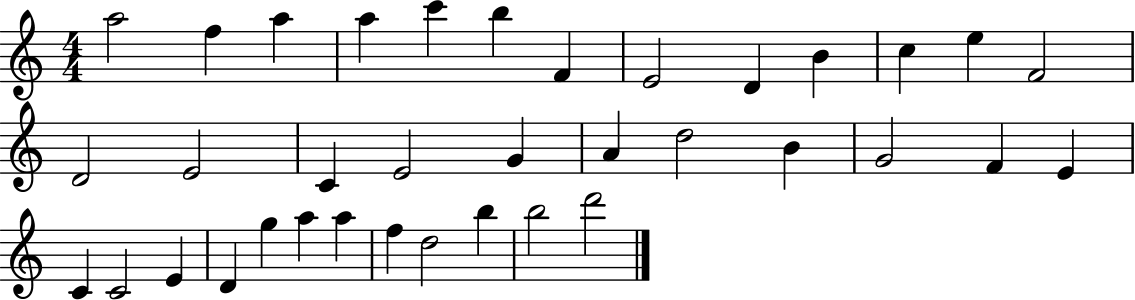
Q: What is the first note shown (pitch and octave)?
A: A5